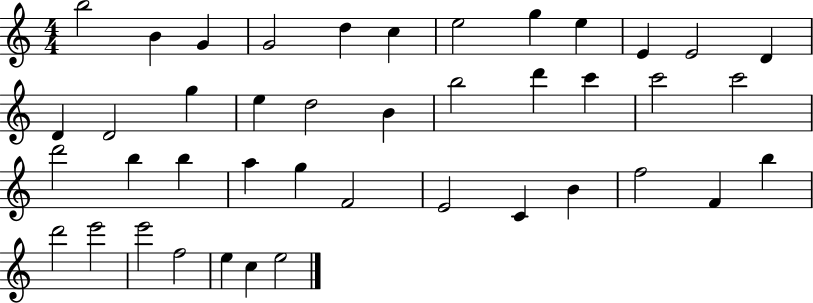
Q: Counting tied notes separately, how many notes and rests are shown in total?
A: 42